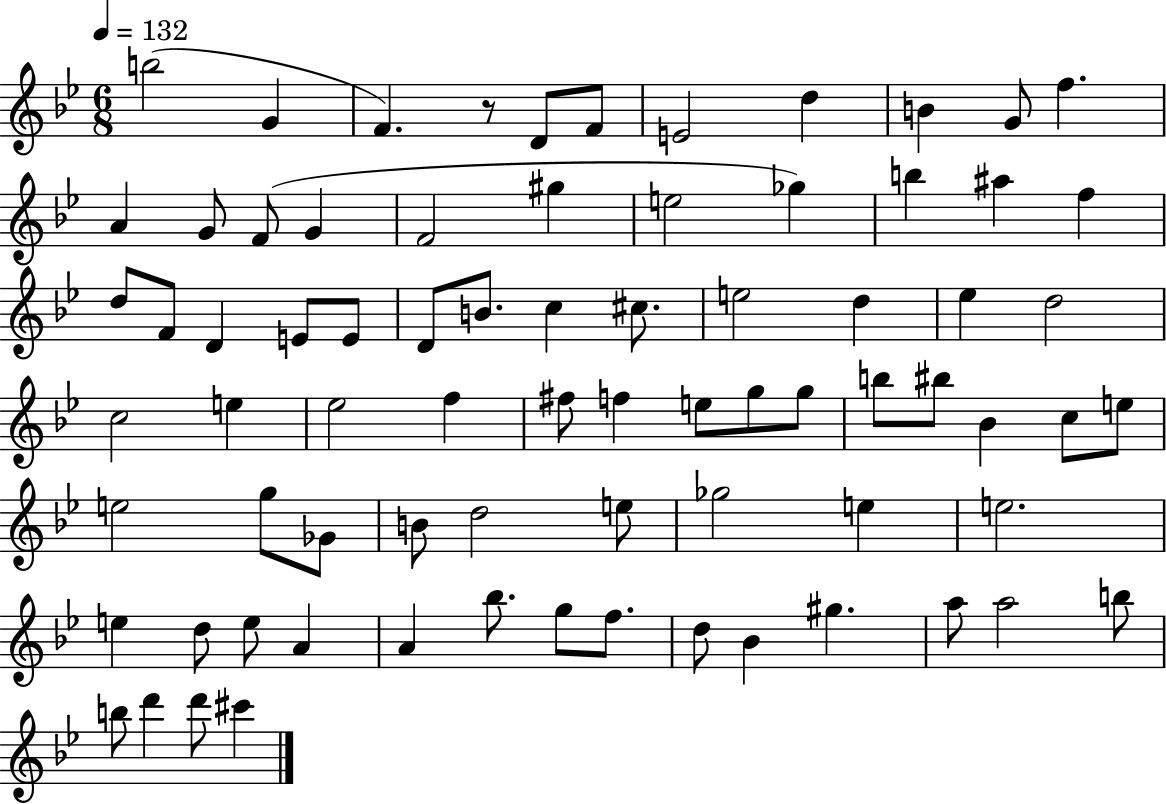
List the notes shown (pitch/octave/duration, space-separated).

B5/h G4/q F4/q. R/e D4/e F4/e E4/h D5/q B4/q G4/e F5/q. A4/q G4/e F4/e G4/q F4/h G#5/q E5/h Gb5/q B5/q A#5/q F5/q D5/e F4/e D4/q E4/e E4/e D4/e B4/e. C5/q C#5/e. E5/h D5/q Eb5/q D5/h C5/h E5/q Eb5/h F5/q F#5/e F5/q E5/e G5/e G5/e B5/e B#5/e Bb4/q C5/e E5/e E5/h G5/e Gb4/e B4/e D5/h E5/e Gb5/h E5/q E5/h. E5/q D5/e E5/e A4/q A4/q Bb5/e. G5/e F5/e. D5/e Bb4/q G#5/q. A5/e A5/h B5/e B5/e D6/q D6/e C#6/q